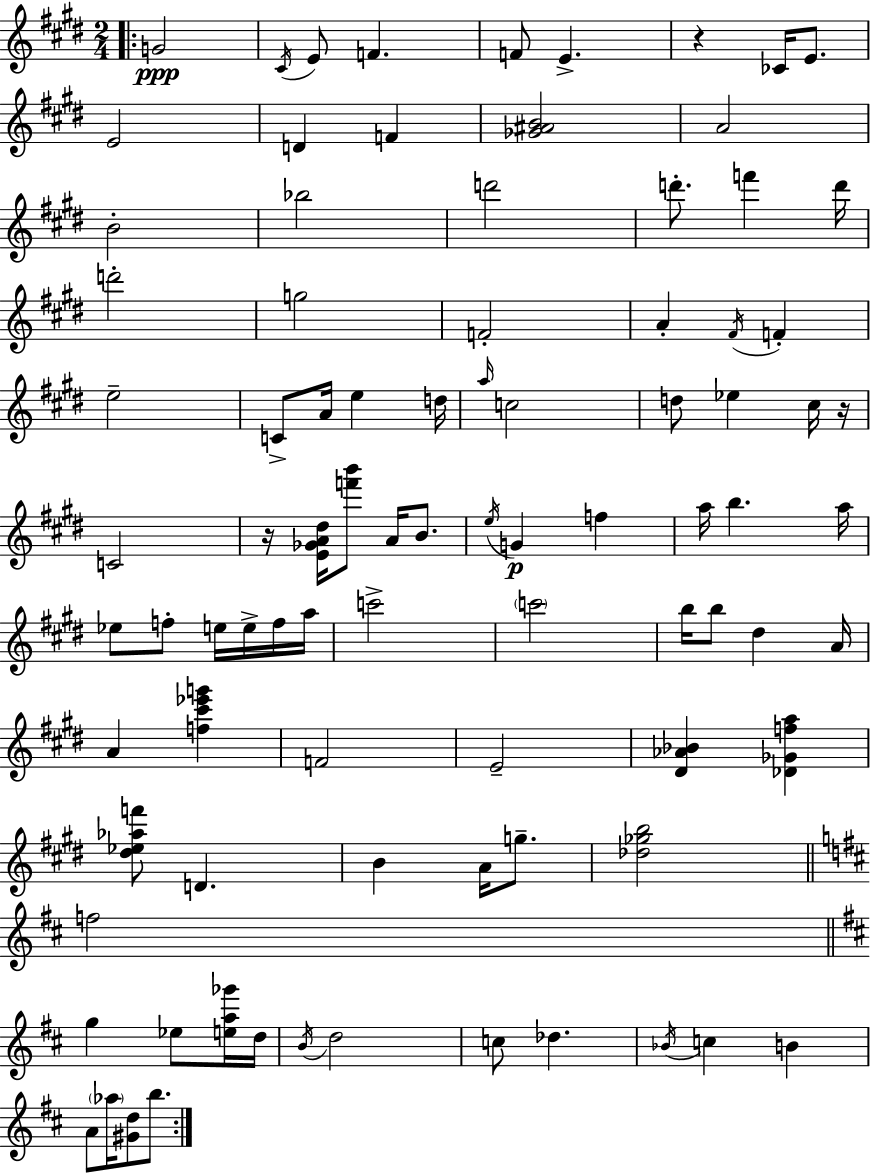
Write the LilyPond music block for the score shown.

{
  \clef treble
  \numericTimeSignature
  \time 2/4
  \key e \major
  \repeat volta 2 { \bar ".|:" g'2\ppp | \acciaccatura { cis'16 } e'8 f'4. | f'8 e'4.-> | r4 ces'16 e'8. | \break e'2 | d'4 f'4 | <ges' ais' b'>2 | a'2 | \break b'2-. | bes''2 | d'''2 | d'''8.-. f'''4 d'''16 | \break d'''2-. | g''2 | f'2-. | a'4-. \acciaccatura { fis'16 } f'4-. | \break e''2-- | c'8-> a'16 e''4 d''16 | \grace { a''16 } c''2 | d''8 ees''4 cis''16 r16 | \break c'2 | r16 <e' ges' a' dis''>16 <f''' b'''>8 a'16 b'8. | \acciaccatura { e''16 } g'4\p f''4 | a''16 b''4. a''16 | \break ees''8 f''8-. e''16 e''16-> f''16 a''16 | c'''2-> | \parenthesize c'''2 | b''16 b''8 dis''4 a'16 | \break a'4 <f'' cis''' ees''' g'''>4 | f'2 | e'2-- | <dis' aes' bes'>4 <des' ges' f'' a''>4 | \break <dis'' ees'' aes'' f'''>8 d'4. | b'4 a'16 g''8.-- | <des'' ges'' b''>2 | \bar "||" \break \key d \major f''2 | \bar "||" \break \key d \major g''4 ees''8 <e'' a'' ges'''>16 d''16 | \acciaccatura { b'16 } d''2 | c''8 des''4. | \acciaccatura { bes'16 } c''4 b'4 | \break a'8 \parenthesize aes''16 <gis' d''>8 b''8. | }
}